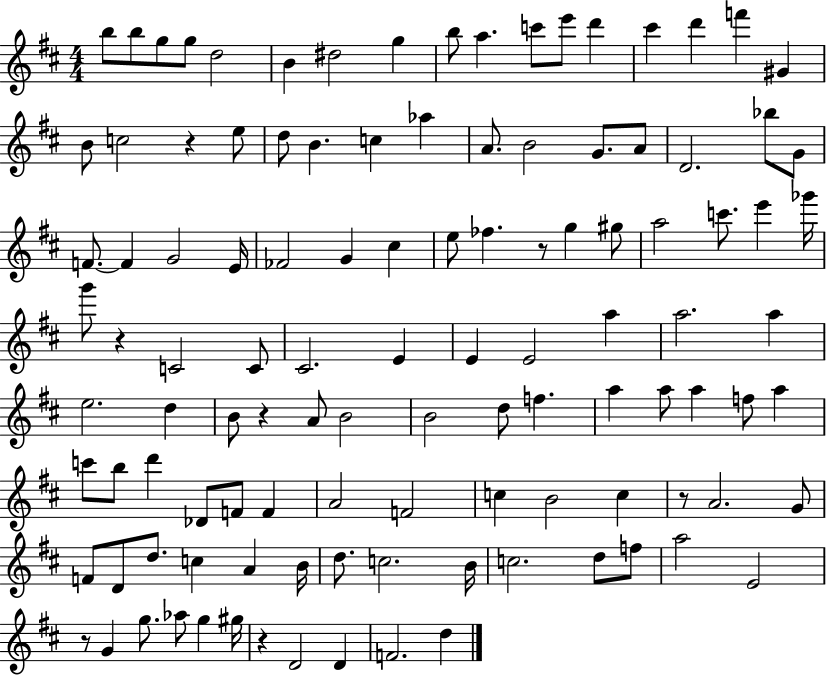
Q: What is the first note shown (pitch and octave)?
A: B5